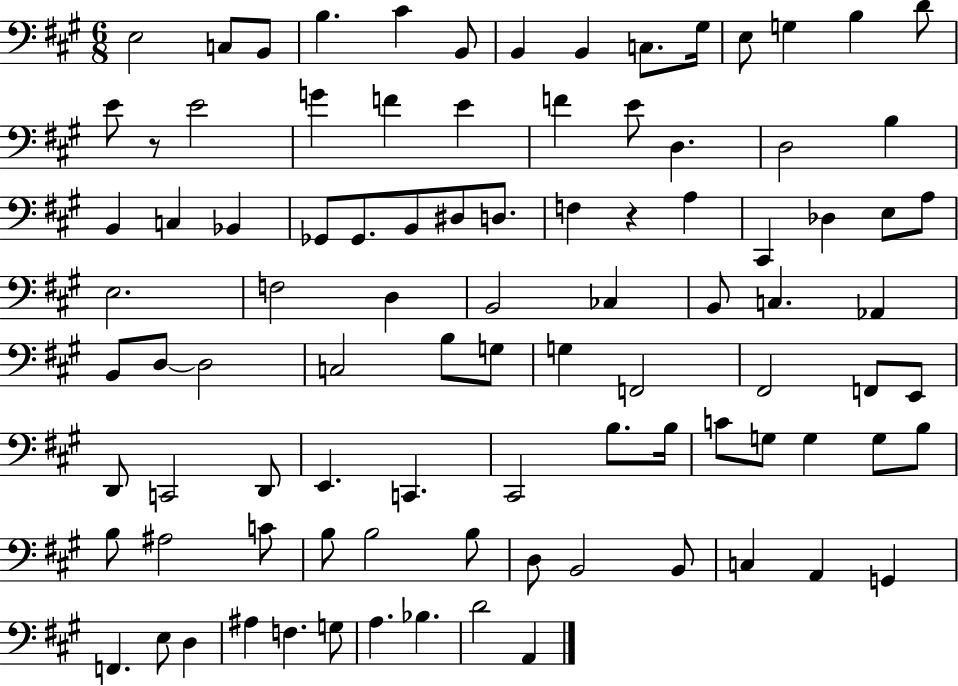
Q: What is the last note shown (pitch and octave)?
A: A2